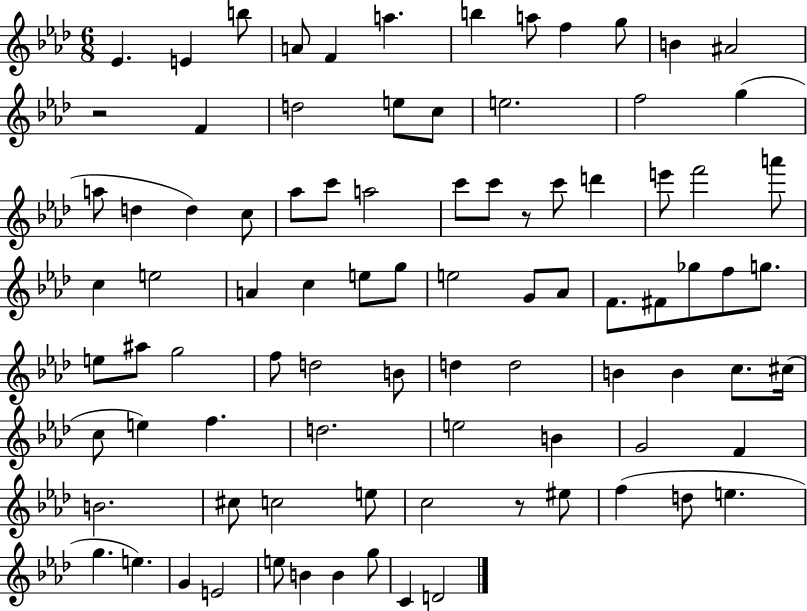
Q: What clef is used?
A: treble